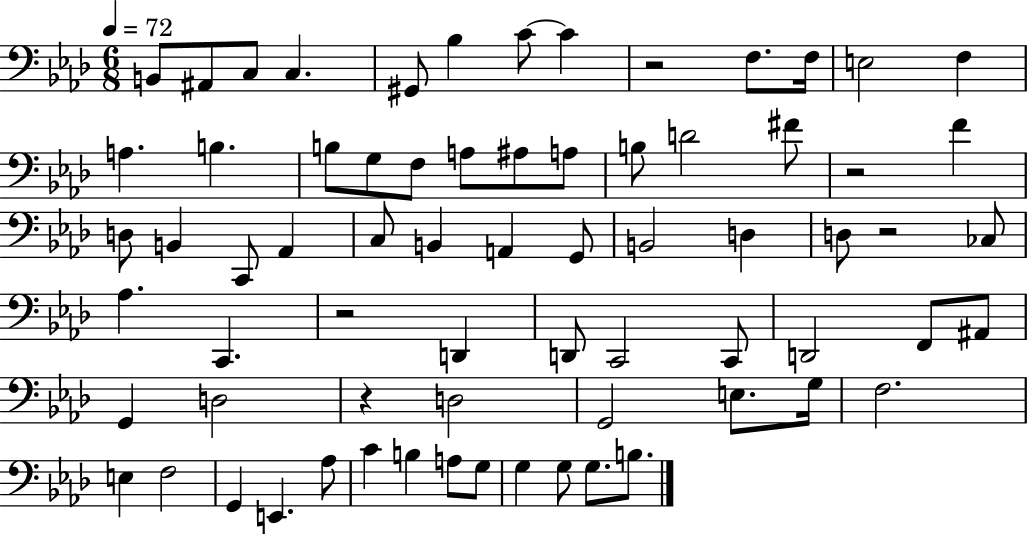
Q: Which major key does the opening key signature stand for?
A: Ab major